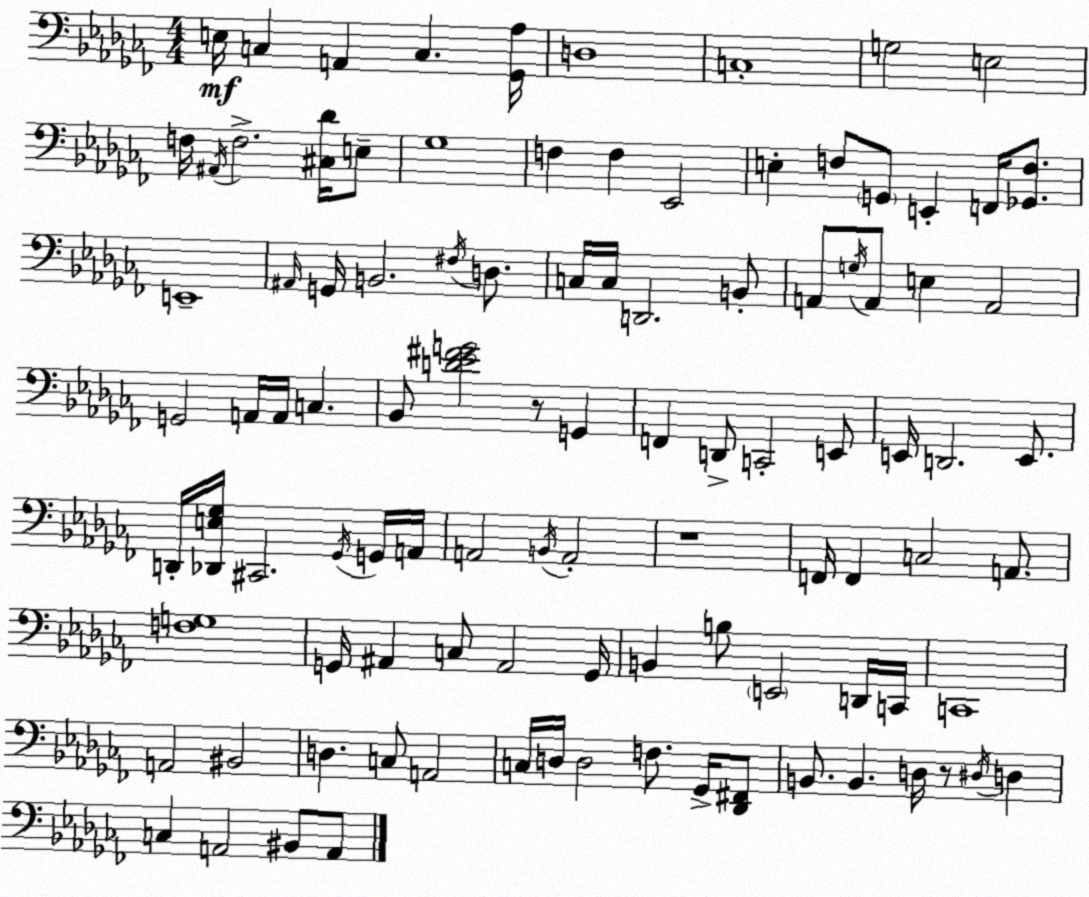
X:1
T:
M:4/4
L:1/8
K:Abm clef=bass
!mf!=E,/2 =C,2 =A,,2 =C,3 [G,,_A,]/2 | =D,8 | .=C,8 | =G,4 =E,4 |
=F,/2 {/^A,,/2} !accent!=F,6 [^C,D]/2 !tenuto!=E, | G,8 | =F,2 =F,2 E,,4 | .=E,2 =F, =G,, .=E,,2 =F,,/2 [_G,,=F,]3/2 |
!tenuto!=E,,8 | {^A,,/2} =G,,/2 =B,,6 {/^F,/2} =D,3/2 | =C,/2 =C,/2 =D,,6 .=B,, | =A,, {/=G,/2} =A,, =E,2 =A,,4 |
=G,,4 =A,,/2 =A,,/2 =C,3 | B,, [=DE^F=G]4 z =G,,2 | =F,,2 !accent!=D,, .=C,,4 =E,, | =E,,/2 =D,,6 =E,,3/2 |
.=D,,/2 [_D,,=E,G,]/2 ^C,,6 {/G,,/2} =G,,/2 =A,,/2 | =A,,4 {/=B,,/2} .=A,,4 | z8 | =F,,/2 =F,,2 =C,4 =A,,3/2 |
[=F,=G,]8 | =G,,/2 ^A,,2 =C, ^A,,4 =G,,/2 | =B,,2 =B, =E,,4 =D,,/2 =C,,/2 | =C,,8 |
=A,,4 ^B,,4 | =D,3 =C, =A,,4 | =C,/2 =D,/2 =D,4 =F,3/2 !accent!G,,/2 [_D,,^F,,] | =B,,3/2 =B,,3 =D,/2 z {/^D,/2} =D,2 |
=C,2 =A,,4 ^B,, =A,, |]